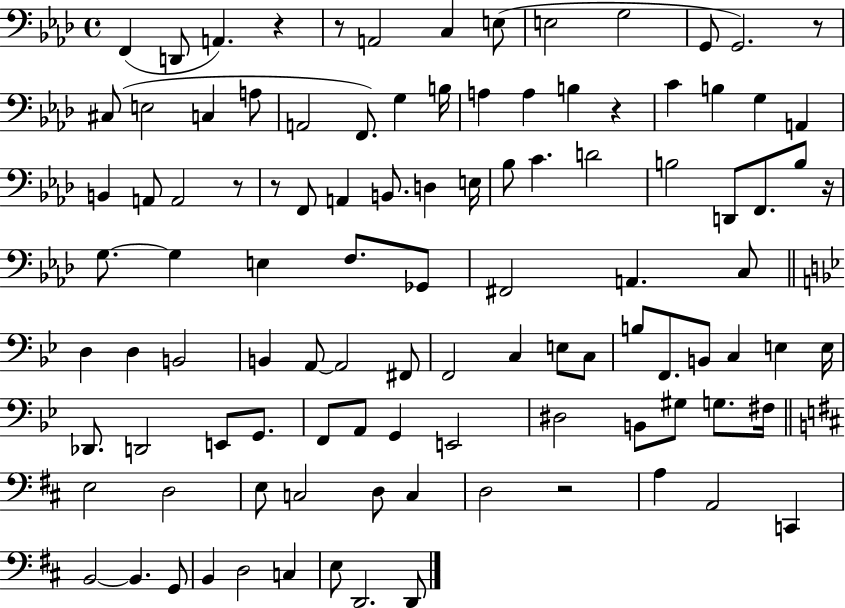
{
  \clef bass
  \time 4/4
  \defaultTimeSignature
  \key aes \major
  f,4( d,8 a,4.) r4 | r8 a,2 c4 e8( | e2 g2 | g,8 g,2.) r8 | \break cis8( e2 c4 a8 | a,2 f,8.) g4 b16 | a4 a4 b4 r4 | c'4 b4 g4 a,4 | \break b,4 a,8 a,2 r8 | r8 f,8 a,4 b,8. d4 e16 | bes8 c'4. d'2 | b2 d,8 f,8. b8 r16 | \break g8.~ g4 e4 f8. ges,8 | fis,2 a,4. c8 | \bar "||" \break \key g \minor d4 d4 b,2 | b,4 a,8~ a,2 fis,8 | f,2 c4 e8 c8 | b8 f,8. b,8 c4 e4 e16 | \break des,8. d,2 e,8 g,8. | f,8 a,8 g,4 e,2 | dis2 b,8 gis8 g8. fis16 | \bar "||" \break \key b \minor e2 d2 | e8 c2 d8 c4 | d2 r2 | a4 a,2 c,4 | \break b,2~ b,4. g,8 | b,4 d2 c4 | e8 d,2. d,8 | \bar "|."
}